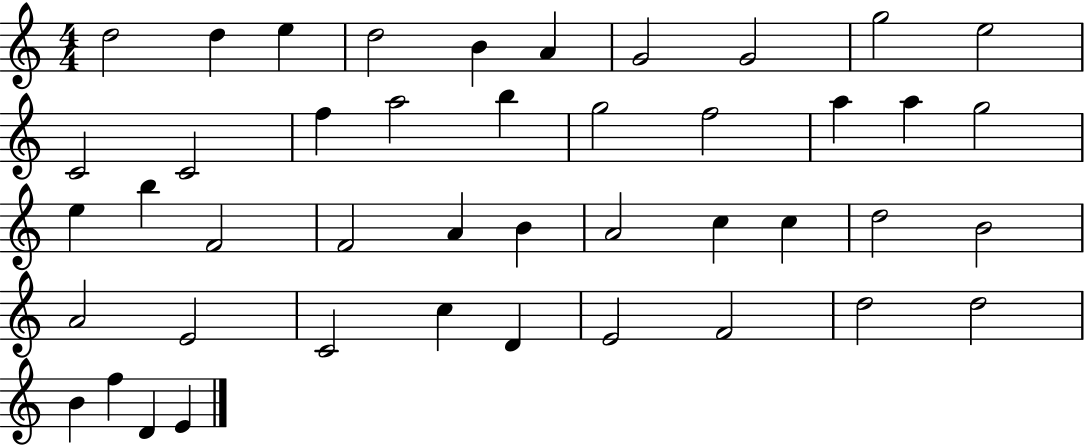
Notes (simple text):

D5/h D5/q E5/q D5/h B4/q A4/q G4/h G4/h G5/h E5/h C4/h C4/h F5/q A5/h B5/q G5/h F5/h A5/q A5/q G5/h E5/q B5/q F4/h F4/h A4/q B4/q A4/h C5/q C5/q D5/h B4/h A4/h E4/h C4/h C5/q D4/q E4/h F4/h D5/h D5/h B4/q F5/q D4/q E4/q